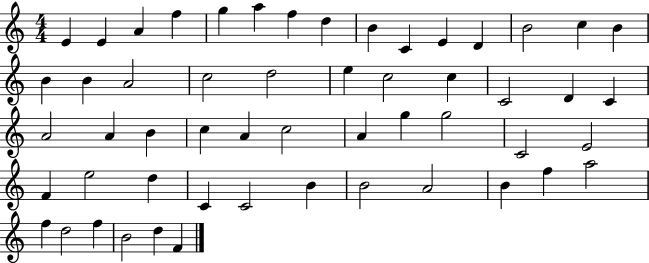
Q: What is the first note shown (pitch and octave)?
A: E4